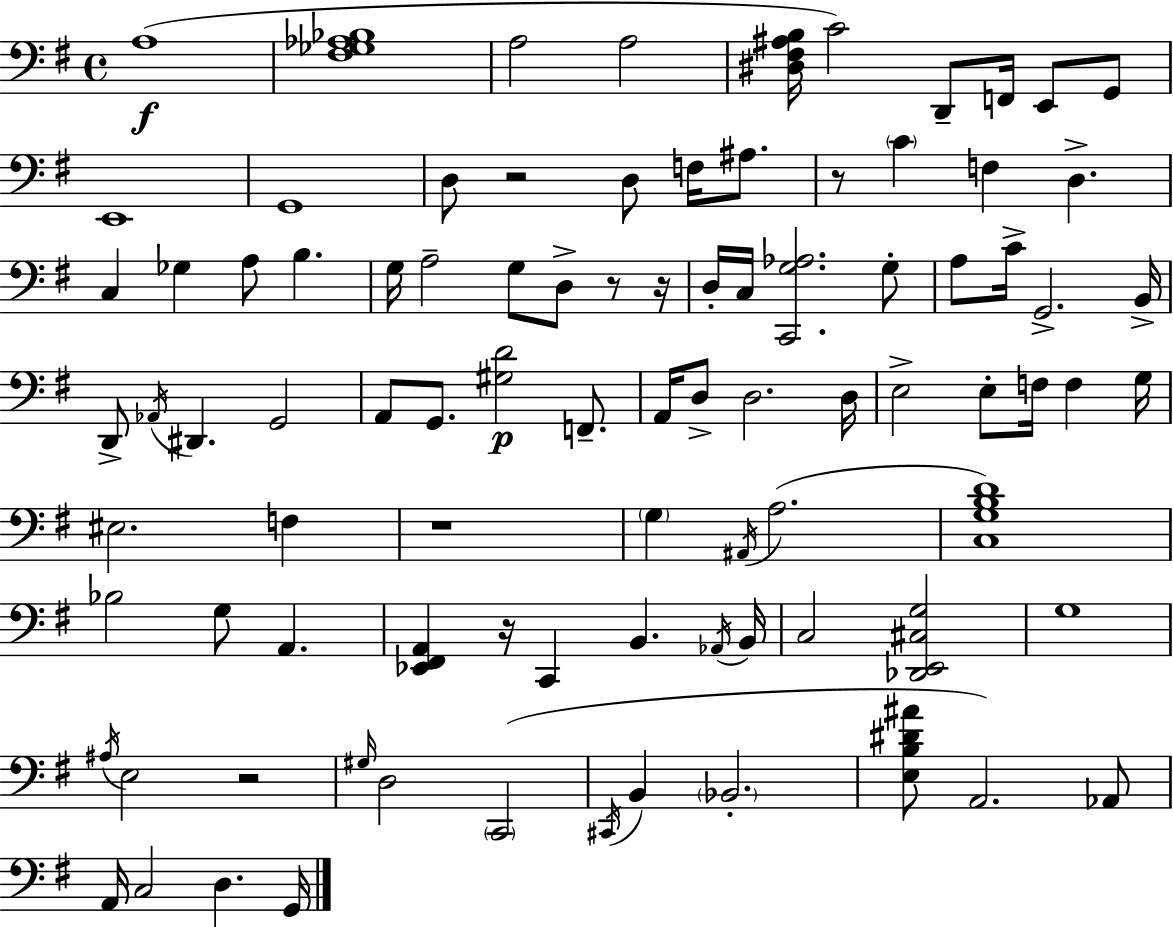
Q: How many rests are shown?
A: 7